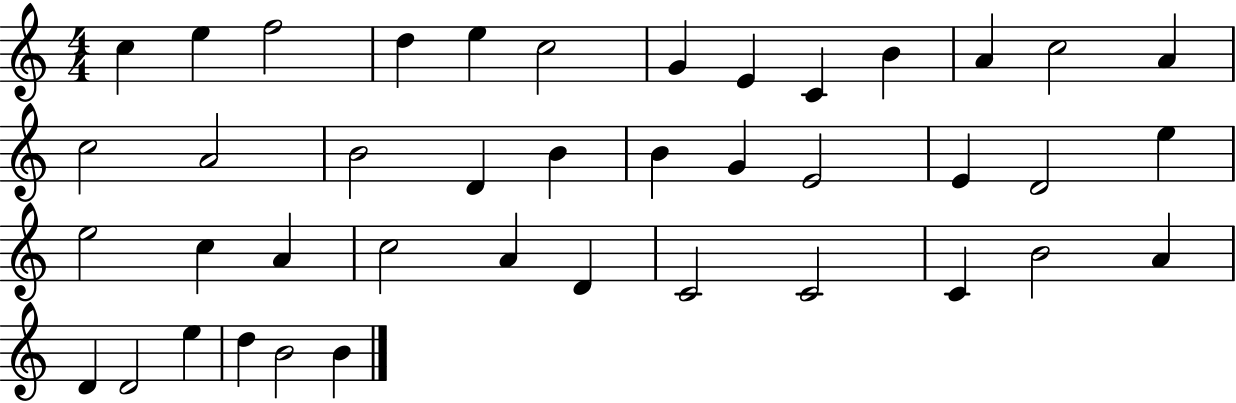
{
  \clef treble
  \numericTimeSignature
  \time 4/4
  \key c \major
  c''4 e''4 f''2 | d''4 e''4 c''2 | g'4 e'4 c'4 b'4 | a'4 c''2 a'4 | \break c''2 a'2 | b'2 d'4 b'4 | b'4 g'4 e'2 | e'4 d'2 e''4 | \break e''2 c''4 a'4 | c''2 a'4 d'4 | c'2 c'2 | c'4 b'2 a'4 | \break d'4 d'2 e''4 | d''4 b'2 b'4 | \bar "|."
}